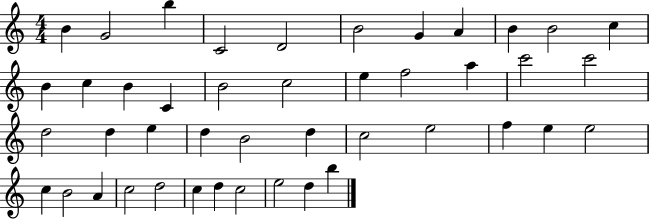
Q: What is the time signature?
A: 4/4